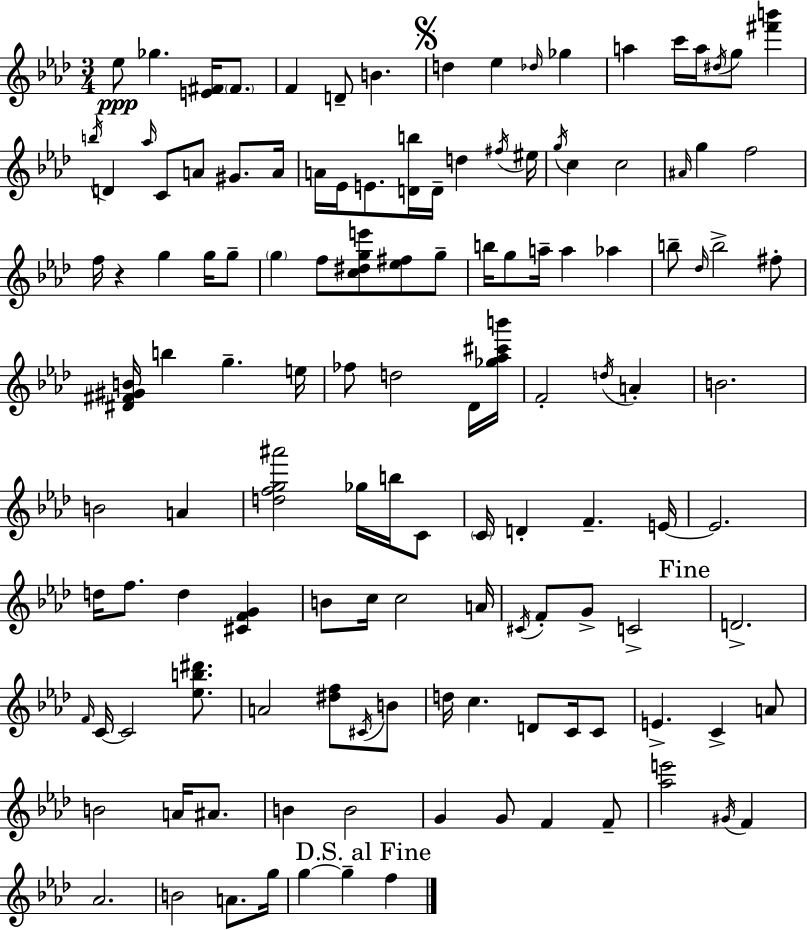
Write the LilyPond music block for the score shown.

{
  \clef treble
  \numericTimeSignature
  \time 3/4
  \key aes \major
  ees''8\ppp ges''4. <e' fis'>16 \parenthesize fis'8. | f'4 d'8-- b'4. | \mark \markup { \musicglyph "scripts.segno" } d''4 ees''4 \grace { des''16 } ges''4 | a''4 c'''16 a''16 \acciaccatura { dis''16 } g''8 <fis''' b'''>4 | \break \acciaccatura { b''16 } d'4 \grace { aes''16 } c'8 a'8 gis'8. a'16 | a'16 ees'16 e'8. <d' b''>16 d'16-- d''4 \acciaccatura { fis''16 } eis''16 | \acciaccatura { g''16 } c''4 c''2 | \grace { ais'16 } g''4 f''2 | \break f''16 r4 g''4 g''16 g''8-- | \parenthesize g''4 f''8 <c'' dis'' g'' e'''>8 <ees'' fis''>8 g''8-- | b''16 g''8 a''16-- a''4 aes''4 | b''8-- \grace { des''16 } b''2-> fis''8-. | \break <dis' fis' gis' b'>16 b''4 g''4.-- e''16 | fes''8 d''2 des'16 <ges'' aes'' cis''' b'''>16 | f'2-. \acciaccatura { d''16 } a'4-. | b'2. | \break b'2 a'4 | <d'' f'' g'' ais'''>2 ges''16 b''16 c'8 | \parenthesize c'16 d'4-. f'4.-- e'16~ | e'2. | \break d''16 f''8. d''4 <cis' f' g'>4 | b'8 c''16 c''2 a'16 | \acciaccatura { cis'16 } f'8-. g'8-> c'2-> | \once \override Score.RehearsalMark.break-visibility = #begin-of-line-invisible \once \override Score.RehearsalMark.self-alignment-X = #RIGHT \mark "Fine" d'2.-> | \break \grace { f'16 } c'16~ c'2 <ees'' b'' dis'''>8. | a'2 <dis'' f''>8 \acciaccatura { cis'16 } b'8 | d''16 c''4. d'8 c'16 c'8 | e'4.-> c'4-> a'8 | \break b'2 a'16 ais'8. | b'4 b'2 | g'4 g'8 f'4 f'8-- | <aes'' e'''>2 \acciaccatura { gis'16 } f'4 | \break aes'2. | b'2 a'8. g''16 | g''4~ g''4-- f''4 | \once \override Score.RehearsalMark.break-visibility = #begin-of-line-invisible \once \override Score.RehearsalMark.self-alignment-X = #RIGHT \mark "D.S. al Fine" \bar "|."
}